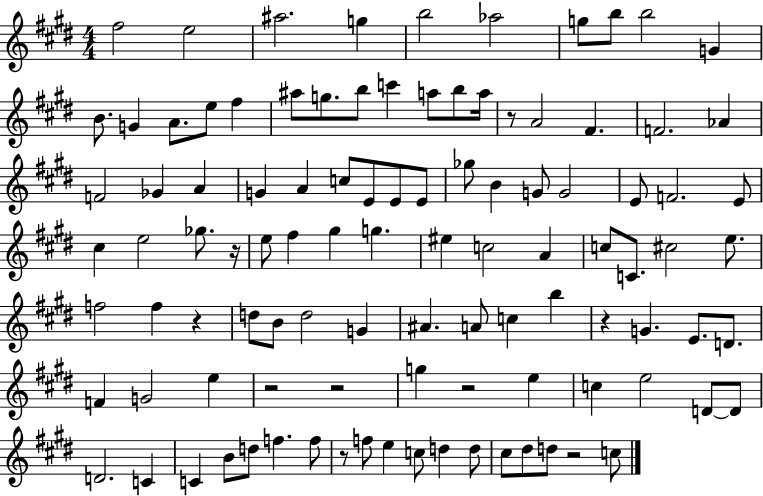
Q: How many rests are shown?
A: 9